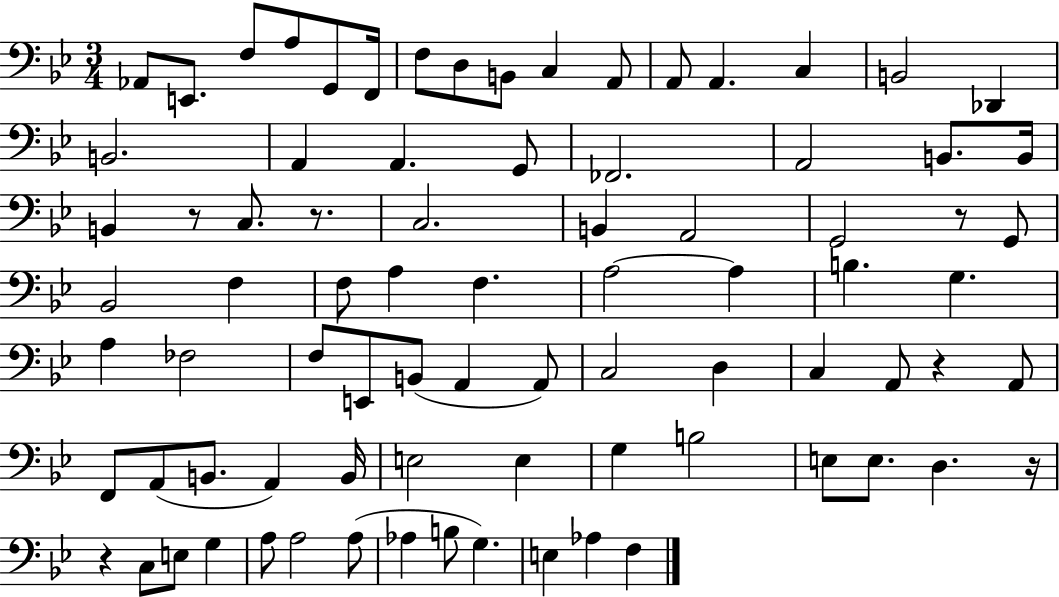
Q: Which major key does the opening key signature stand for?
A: Bb major